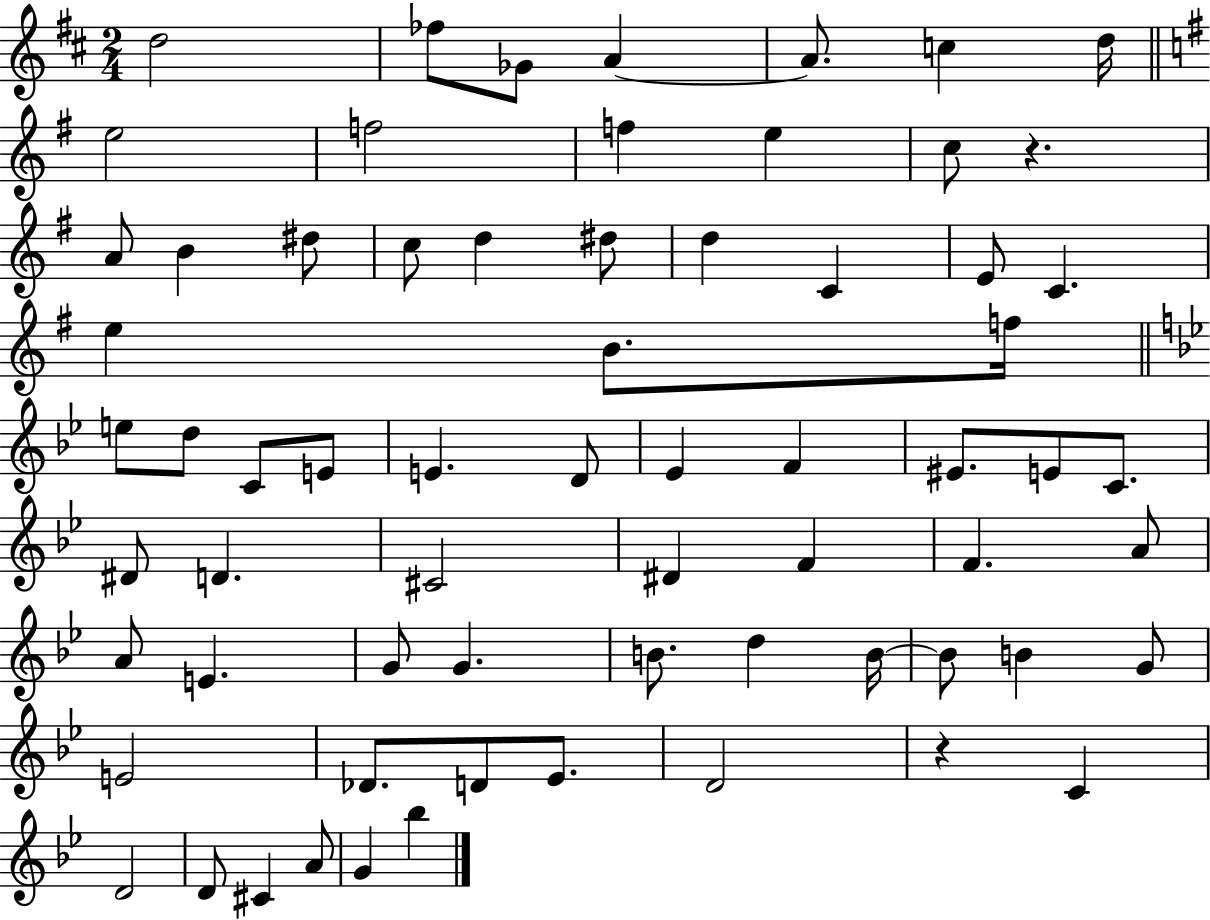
{
  \clef treble
  \numericTimeSignature
  \time 2/4
  \key d \major
  d''2 | fes''8 ges'8 a'4~ | a'8. c''4 d''16 | \bar "||" \break \key g \major e''2 | f''2 | f''4 e''4 | c''8 r4. | \break a'8 b'4 dis''8 | c''8 d''4 dis''8 | d''4 c'4 | e'8 c'4. | \break e''4 b'8. f''16 | \bar "||" \break \key bes \major e''8 d''8 c'8 e'8 | e'4. d'8 | ees'4 f'4 | eis'8. e'8 c'8. | \break dis'8 d'4. | cis'2 | dis'4 f'4 | f'4. a'8 | \break a'8 e'4. | g'8 g'4. | b'8. d''4 b'16~ | b'8 b'4 g'8 | \break e'2 | des'8. d'8 ees'8. | d'2 | r4 c'4 | \break d'2 | d'8 cis'4 a'8 | g'4 bes''4 | \bar "|."
}